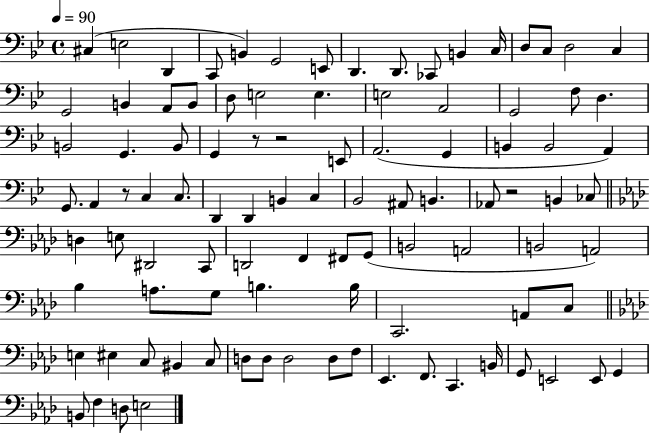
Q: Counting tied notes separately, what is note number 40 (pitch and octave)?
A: A2